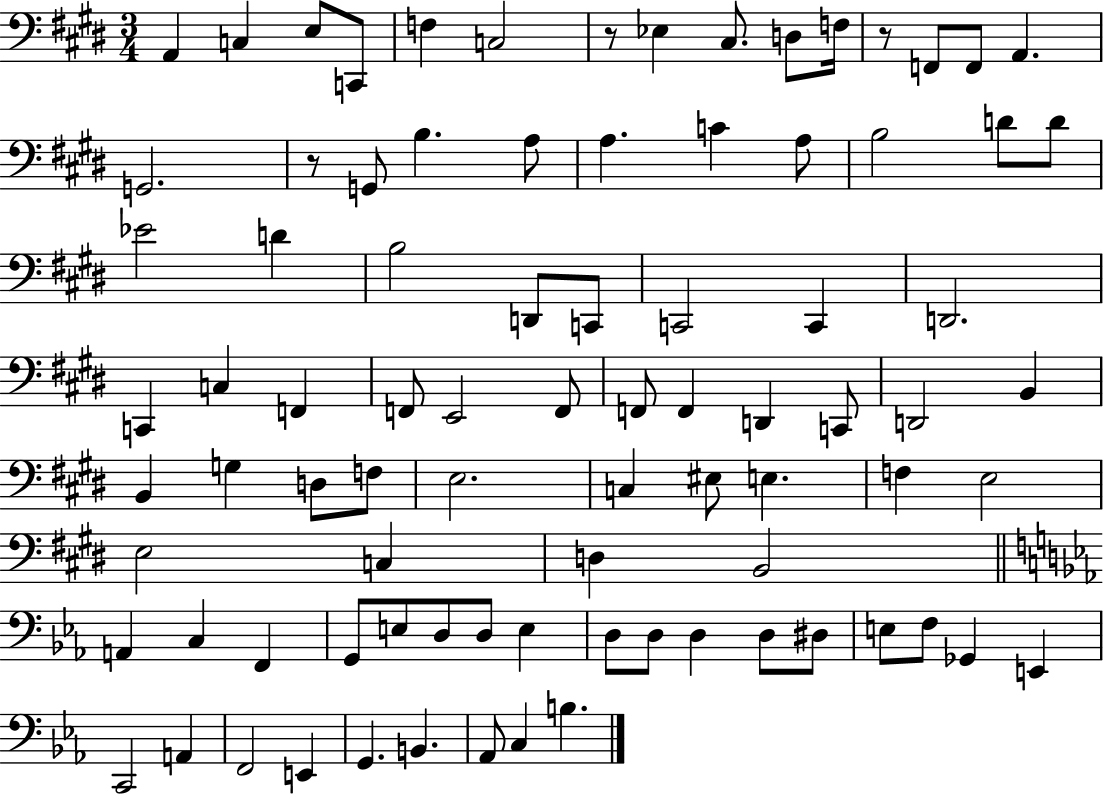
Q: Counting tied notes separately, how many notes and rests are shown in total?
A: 86